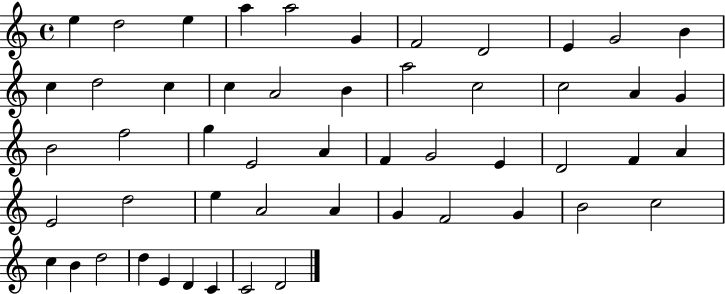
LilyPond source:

{
  \clef treble
  \time 4/4
  \defaultTimeSignature
  \key c \major
  e''4 d''2 e''4 | a''4 a''2 g'4 | f'2 d'2 | e'4 g'2 b'4 | \break c''4 d''2 c''4 | c''4 a'2 b'4 | a''2 c''2 | c''2 a'4 g'4 | \break b'2 f''2 | g''4 e'2 a'4 | f'4 g'2 e'4 | d'2 f'4 a'4 | \break e'2 d''2 | e''4 a'2 a'4 | g'4 f'2 g'4 | b'2 c''2 | \break c''4 b'4 d''2 | d''4 e'4 d'4 c'4 | c'2 d'2 | \bar "|."
}